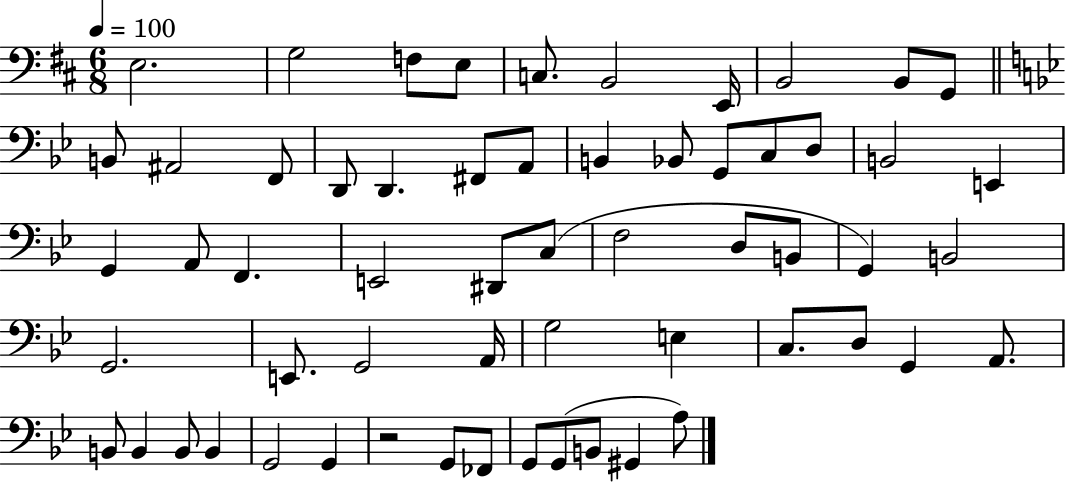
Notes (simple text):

E3/h. G3/h F3/e E3/e C3/e. B2/h E2/s B2/h B2/e G2/e B2/e A#2/h F2/e D2/e D2/q. F#2/e A2/e B2/q Bb2/e G2/e C3/e D3/e B2/h E2/q G2/q A2/e F2/q. E2/h D#2/e C3/e F3/h D3/e B2/e G2/q B2/h G2/h. E2/e. G2/h A2/s G3/h E3/q C3/e. D3/e G2/q A2/e. B2/e B2/q B2/e B2/q G2/h G2/q R/h G2/e Fb2/e G2/e G2/e B2/e G#2/q A3/e